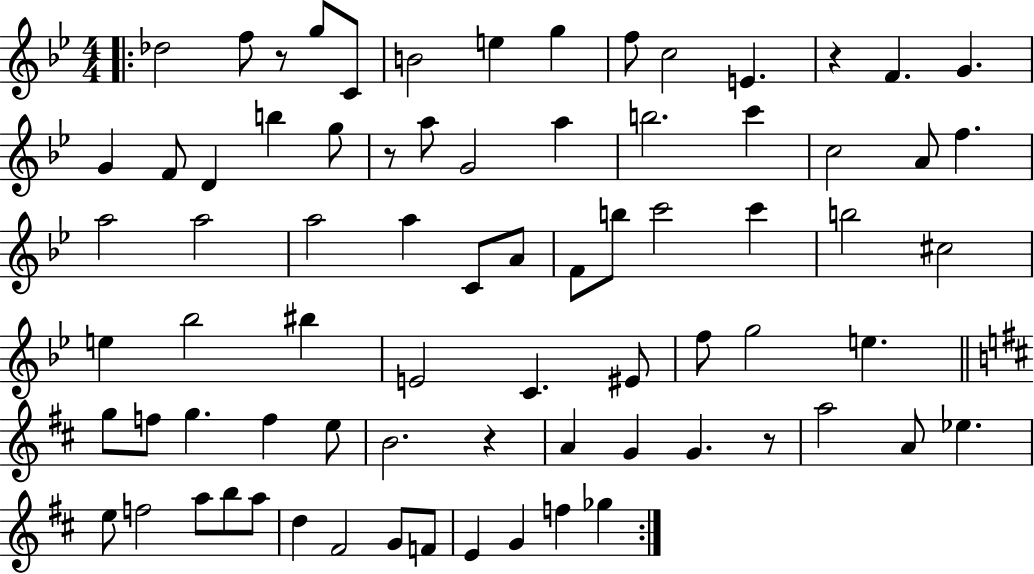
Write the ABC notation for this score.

X:1
T:
M:4/4
L:1/8
K:Bb
|: _d4 f z g C | =B4 =e2 g2 | f c4 =E3 | z2 F3 G3 |
G2 F D2 =b2 g | z a G4 a2 | =b6 c'2 | c4 A f3 |
a4 a4 | a4 a2 C A | F =b c'4 c'2 | =b4 ^c4 |
=e2 b4 ^b2 | =E4 C3 ^E | f g4 =e3 ||
K:Bm
g =f g3 =f2 e | B6 z2 | A2 G2 G3 z | a4 A _e3 |
e =f4 a b a | d2 F4 G =F | E2 G2 =f2 _g2 :|